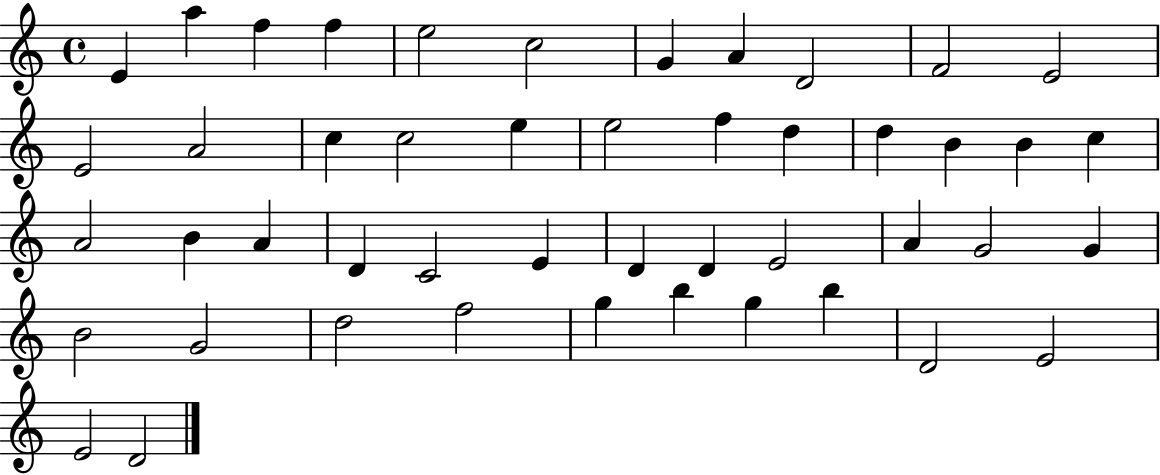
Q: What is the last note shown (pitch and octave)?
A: D4